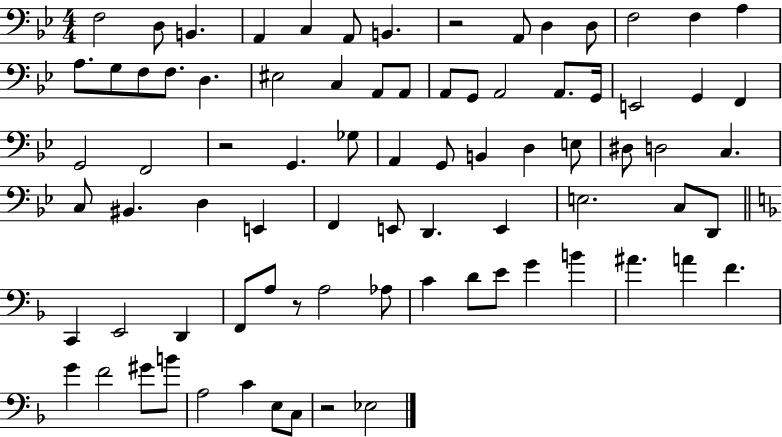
F3/h D3/e B2/q. A2/q C3/q A2/e B2/q. R/h A2/e D3/q D3/e F3/h F3/q A3/q A3/e. G3/e F3/e F3/e. D3/q. E#3/h C3/q A2/e A2/e A2/e G2/e A2/h A2/e. G2/s E2/h G2/q F2/q G2/h F2/h R/h G2/q. Gb3/e A2/q G2/e B2/q D3/q E3/e D#3/e D3/h C3/q. C3/e B#2/q. D3/q E2/q F2/q E2/e D2/q. E2/q E3/h. C3/e D2/e C2/q E2/h D2/q F2/e A3/e R/e A3/h Ab3/e C4/q D4/e E4/e G4/q B4/q A#4/q. A4/q F4/q. G4/q F4/h G#4/e B4/e A3/h C4/q E3/e C3/e R/h Eb3/h